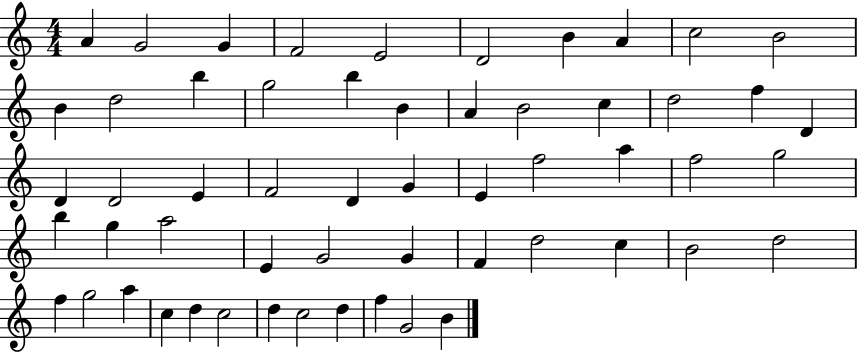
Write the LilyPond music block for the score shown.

{
  \clef treble
  \numericTimeSignature
  \time 4/4
  \key c \major
  a'4 g'2 g'4 | f'2 e'2 | d'2 b'4 a'4 | c''2 b'2 | \break b'4 d''2 b''4 | g''2 b''4 b'4 | a'4 b'2 c''4 | d''2 f''4 d'4 | \break d'4 d'2 e'4 | f'2 d'4 g'4 | e'4 f''2 a''4 | f''2 g''2 | \break b''4 g''4 a''2 | e'4 g'2 g'4 | f'4 d''2 c''4 | b'2 d''2 | \break f''4 g''2 a''4 | c''4 d''4 c''2 | d''4 c''2 d''4 | f''4 g'2 b'4 | \break \bar "|."
}